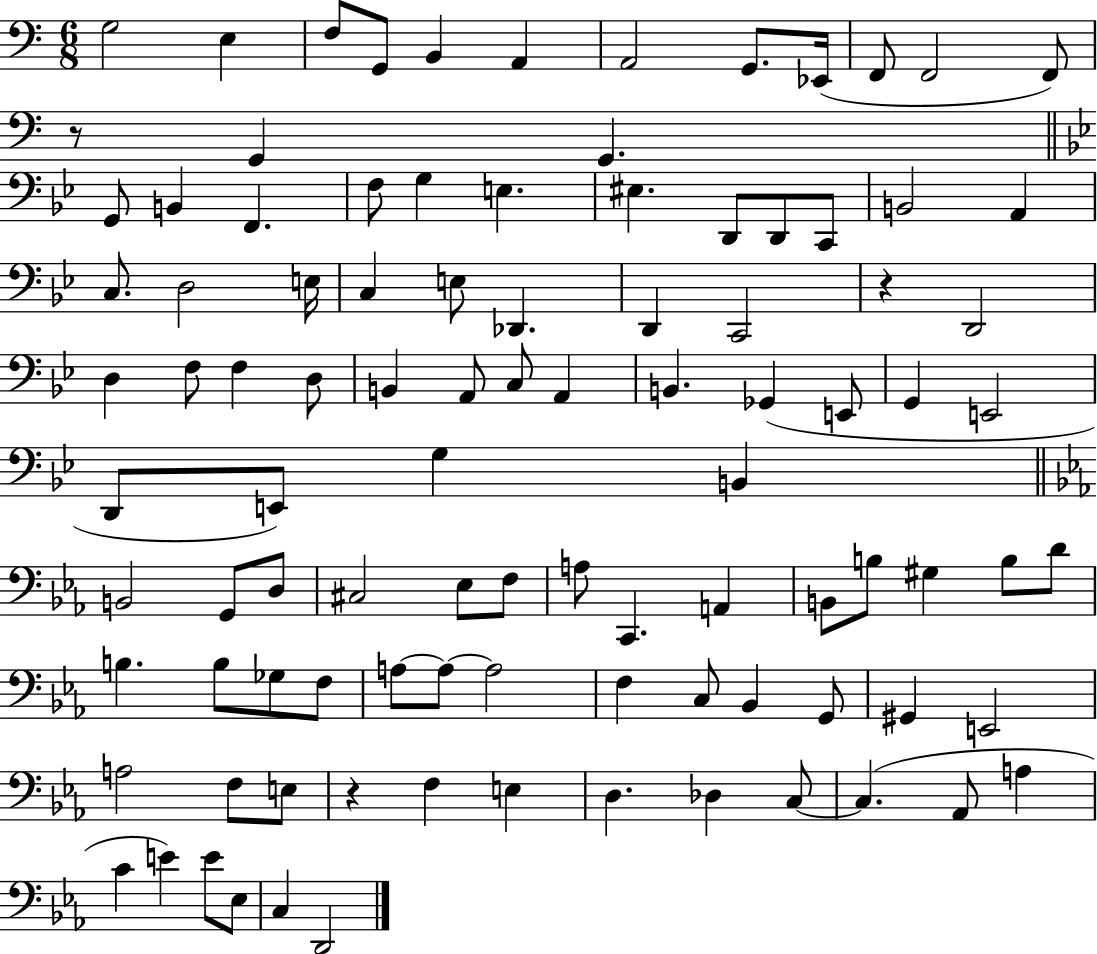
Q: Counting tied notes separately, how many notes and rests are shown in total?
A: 99